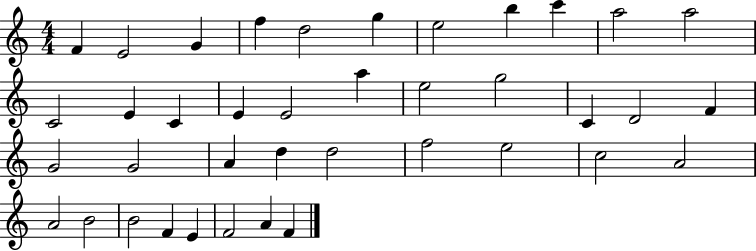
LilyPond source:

{
  \clef treble
  \numericTimeSignature
  \time 4/4
  \key c \major
  f'4 e'2 g'4 | f''4 d''2 g''4 | e''2 b''4 c'''4 | a''2 a''2 | \break c'2 e'4 c'4 | e'4 e'2 a''4 | e''2 g''2 | c'4 d'2 f'4 | \break g'2 g'2 | a'4 d''4 d''2 | f''2 e''2 | c''2 a'2 | \break a'2 b'2 | b'2 f'4 e'4 | f'2 a'4 f'4 | \bar "|."
}